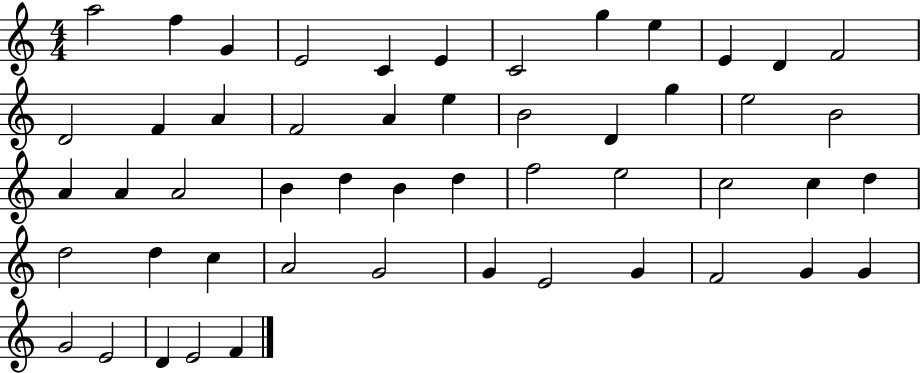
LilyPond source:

{
  \clef treble
  \numericTimeSignature
  \time 4/4
  \key c \major
  a''2 f''4 g'4 | e'2 c'4 e'4 | c'2 g''4 e''4 | e'4 d'4 f'2 | \break d'2 f'4 a'4 | f'2 a'4 e''4 | b'2 d'4 g''4 | e''2 b'2 | \break a'4 a'4 a'2 | b'4 d''4 b'4 d''4 | f''2 e''2 | c''2 c''4 d''4 | \break d''2 d''4 c''4 | a'2 g'2 | g'4 e'2 g'4 | f'2 g'4 g'4 | \break g'2 e'2 | d'4 e'2 f'4 | \bar "|."
}